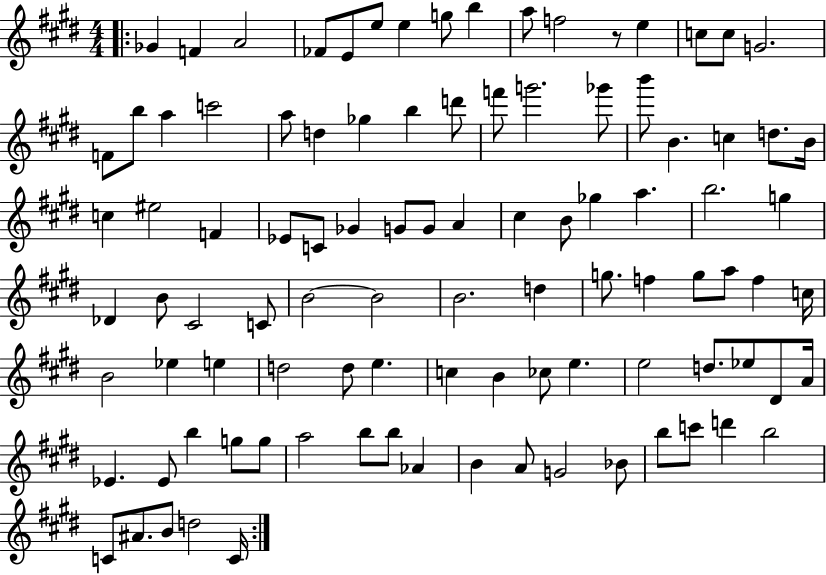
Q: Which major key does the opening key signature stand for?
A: E major